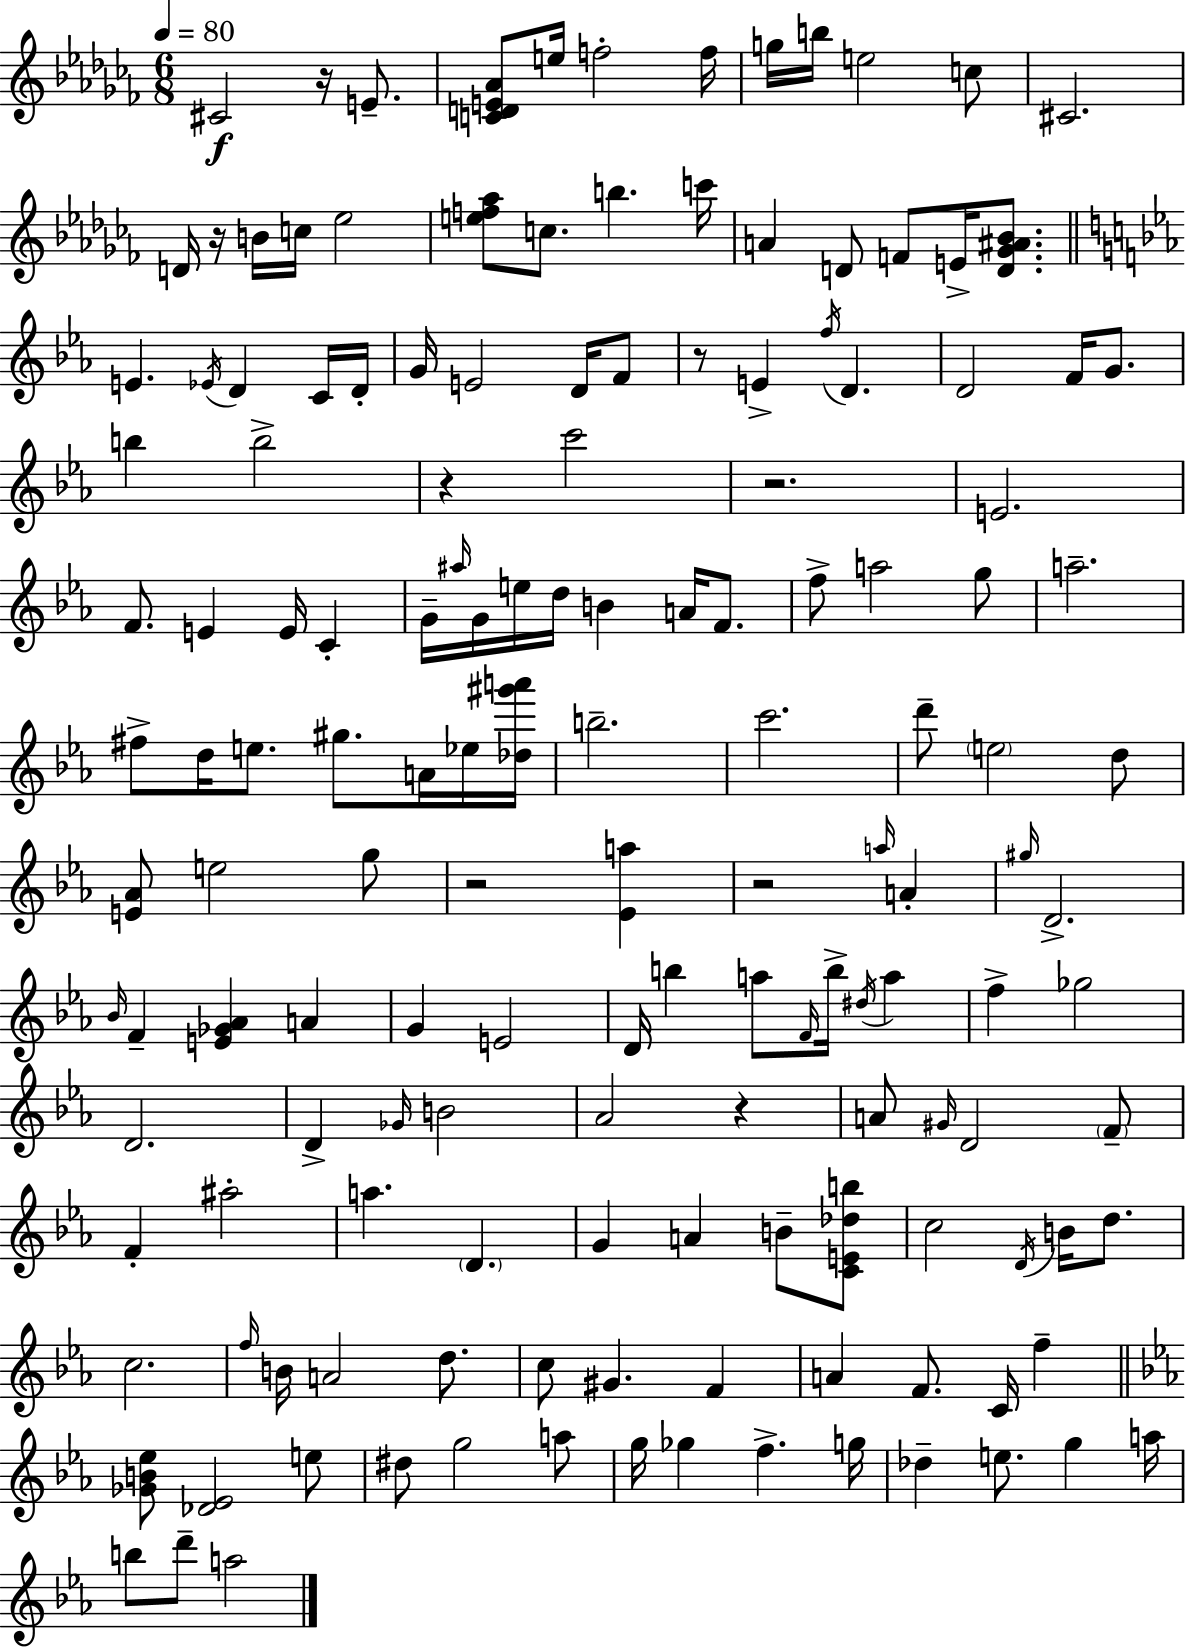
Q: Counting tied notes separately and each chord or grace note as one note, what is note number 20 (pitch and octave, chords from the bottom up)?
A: A4